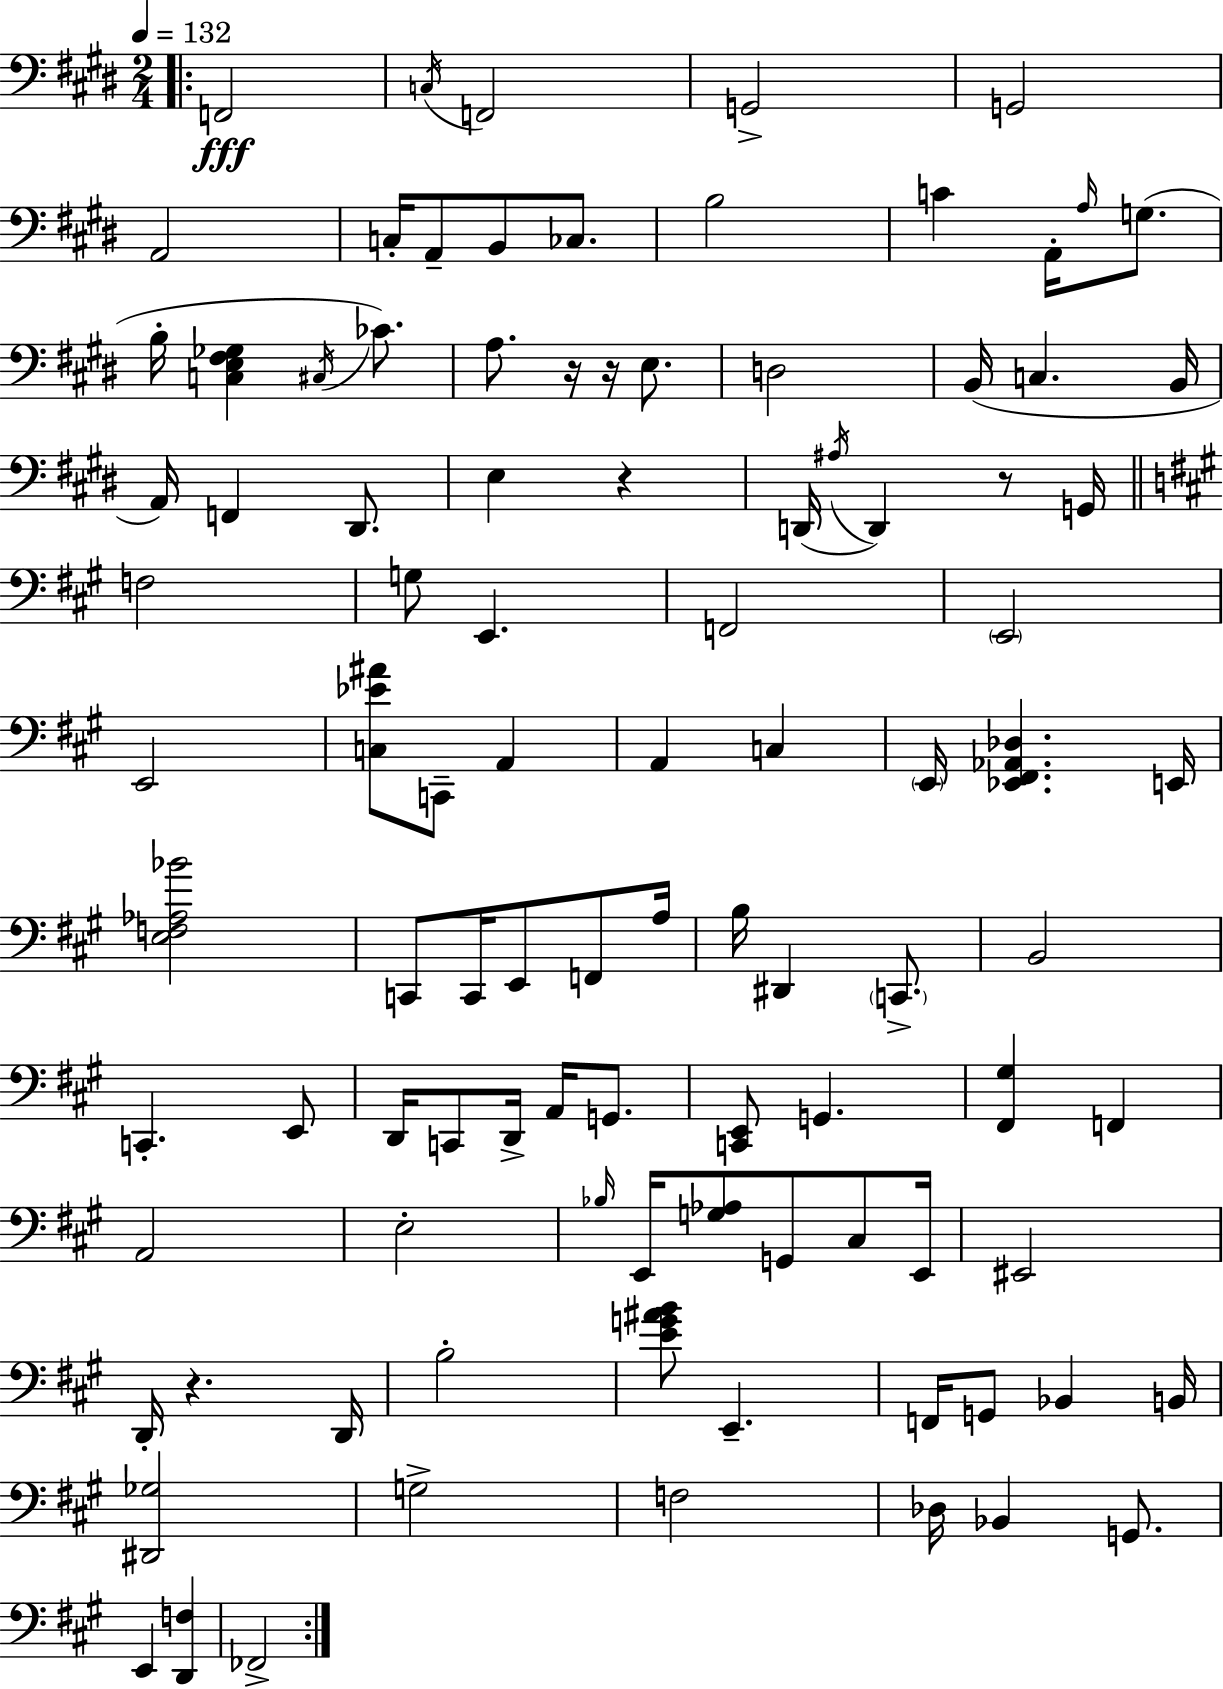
F2/h {C3/s} F2/h G2/h G2/h A2/h C3/s A2/e B2/e Cb3/e. B3/h C4/q A2/s {A3/s} G3/e. B3/s [C3,E3,F#3,Gb3]/q {C#3/s} Cb4/e. A3/e. R/s R/s E3/e. D3/h B2/s C3/q. B2/s A2/s F2/q D#2/e. E3/q R/q D2/s {A#3/s} D2/q R/e G2/s F3/h G3/e E2/q. F2/h E2/h E2/h [C3,Eb4,A#4]/e C2/e A2/q A2/q C3/q E2/s [Eb2,F#2,Ab2,Db3]/q. E2/s [E3,F3,Ab3,Bb4]/h C2/e C2/s E2/e F2/e A3/s B3/s D#2/q C2/e. B2/h C2/q. E2/e D2/s C2/e D2/s A2/s G2/e. [C2,E2]/e G2/q. [F#2,G#3]/q F2/q A2/h E3/h {Bb3/s} E2/s [G3,Ab3]/e G2/e C#3/e E2/s E#2/h D2/s R/q. D2/s B3/h [E4,G4,A#4,B4]/e E2/q. F2/s G2/e Bb2/q B2/s [D#2,Gb3]/h G3/h F3/h Db3/s Bb2/q G2/e. E2/q [D2,F3]/q Fb2/h